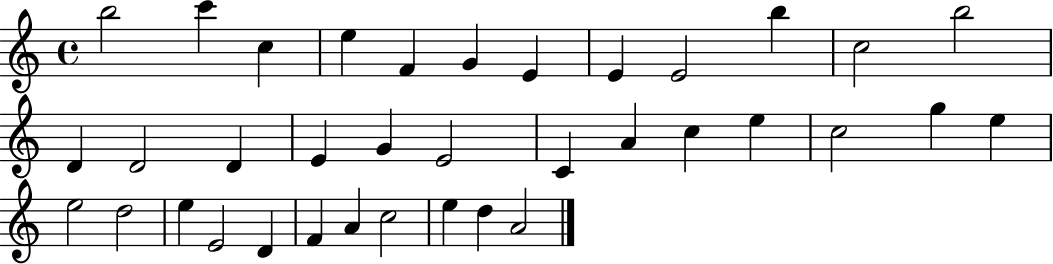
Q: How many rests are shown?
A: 0